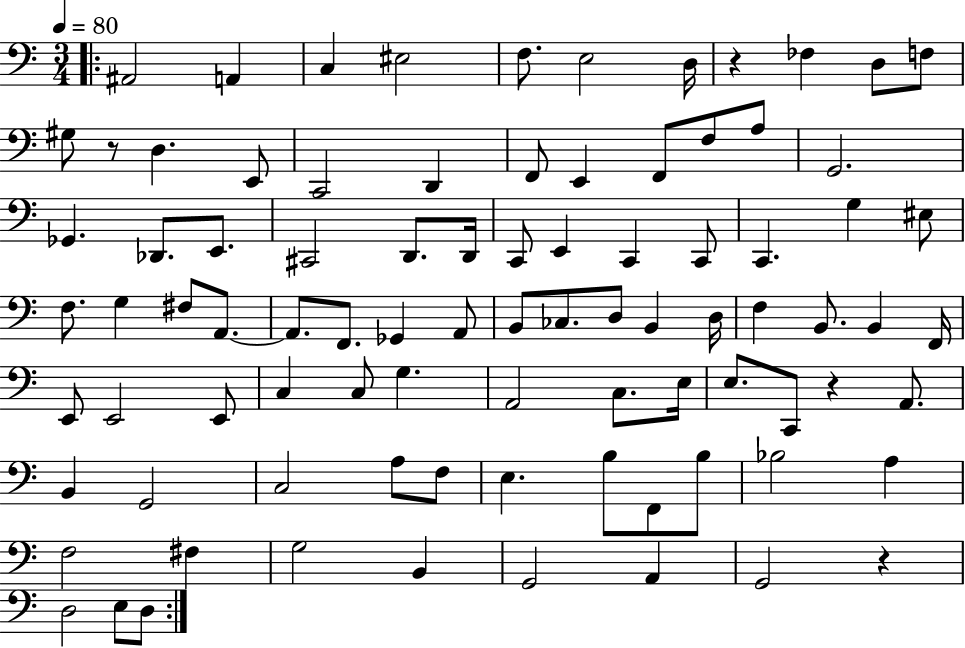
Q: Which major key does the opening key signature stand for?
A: C major